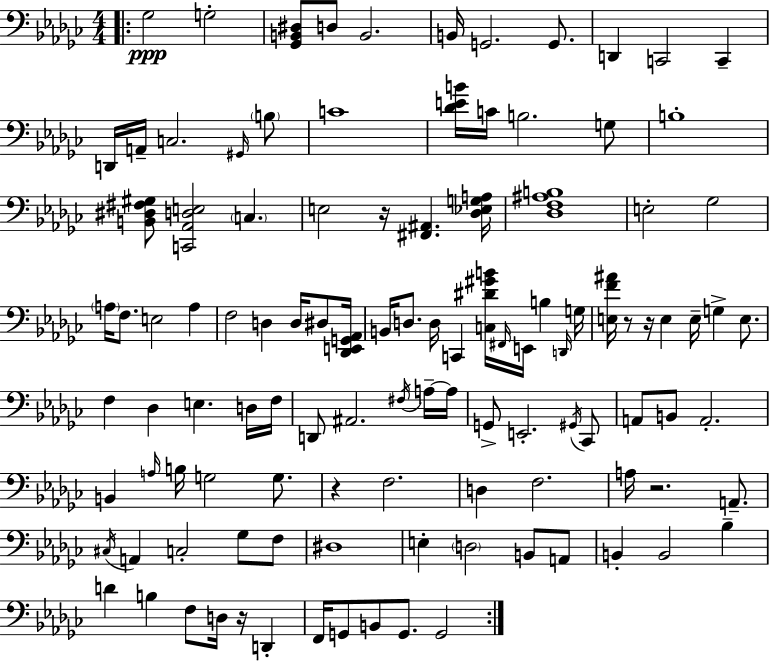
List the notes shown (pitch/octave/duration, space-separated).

Gb3/h G3/h [Gb2,B2,D#3]/e D3/e B2/h. B2/s G2/h. G2/e. D2/q C2/h C2/q D2/s A2/s C3/h. {G#2/s} B3/e C4/w [Db4,E4,B4]/s C4/s B3/h. G3/e B3/w [B2,D#3,F#3,G#3]/e [C2,Ab2,D3,E3]/h C3/q. E3/h R/s [F#2,A#2]/q. [Db3,Eb3,G3,A3]/s [Db3,F3,A#3,B3]/w E3/h Gb3/h A3/s F3/e. E3/h A3/q F3/h D3/q D3/s D#3/e [Db2,E2,G2,Ab2]/s B2/s D3/e. D3/s C2/q [C3,D#4,G#4,B4]/s {F#2/s} E2/s B3/q {D2/s} G3/s [E3,F4,A#4]/s R/e R/s E3/q E3/s G3/q E3/e. F3/q Db3/q E3/q. D3/s F3/s D2/e A#2/h. {F#3/s} A3/s A3/s G2/e E2/h. {G#2/s} Cb2/e A2/e B2/e A2/h. B2/q {A3/s} B3/s G3/h G3/e. R/q F3/h. D3/q F3/h. A3/s R/h. A2/e. {C#3/s} A2/q C3/h Gb3/e F3/e D#3/w E3/q D3/h B2/e A2/e B2/q B2/h Bb3/q D4/q B3/q F3/e D3/s R/s D2/q F2/s G2/e B2/e G2/e. G2/h